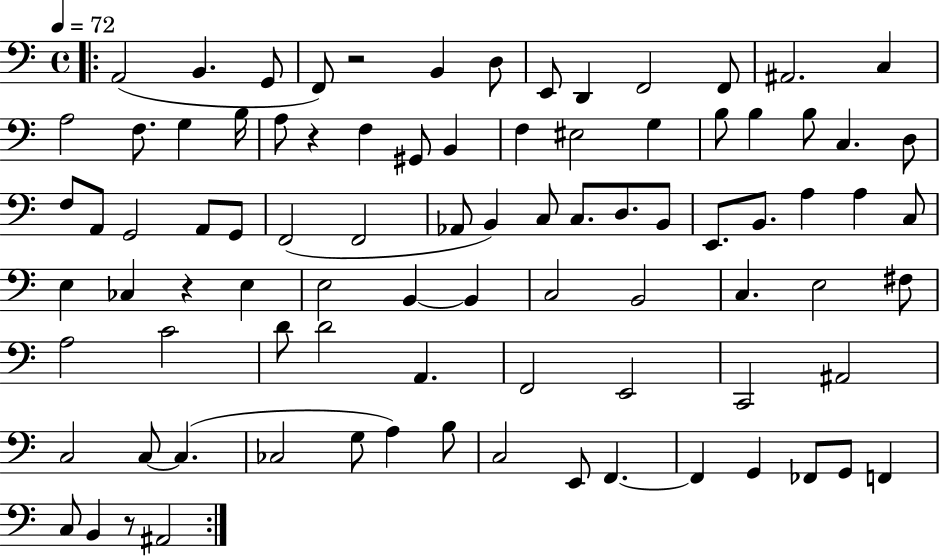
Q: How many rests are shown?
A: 4